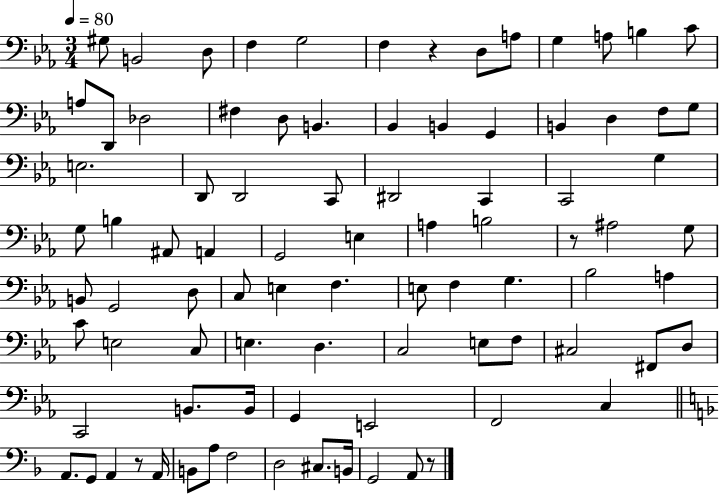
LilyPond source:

{
  \clef bass
  \numericTimeSignature
  \time 3/4
  \key ees \major
  \tempo 4 = 80
  gis8 b,2 d8 | f4 g2 | f4 r4 d8 a8 | g4 a8 b4 c'8 | \break a8 d,8 des2 | fis4 d8 b,4. | bes,4 b,4 g,4 | b,4 d4 f8 g8 | \break e2. | d,8 d,2 c,8 | dis,2 c,4 | c,2 g4 | \break g8 b4 ais,8 a,4 | g,2 e4 | a4 b2 | r8 ais2 g8 | \break b,8 g,2 d8 | c8 e4 f4. | e8 f4 g4. | bes2 a4 | \break c'8 e2 c8 | e4. d4. | c2 e8 f8 | cis2 fis,8 d8 | \break c,2 b,8. b,16 | g,4 e,2 | f,2 c4 | \bar "||" \break \key d \minor a,8. g,8 a,4 r8 a,16 | b,8 a8 f2 | d2 cis8. b,16 | g,2 a,8 r8 | \break \bar "|."
}